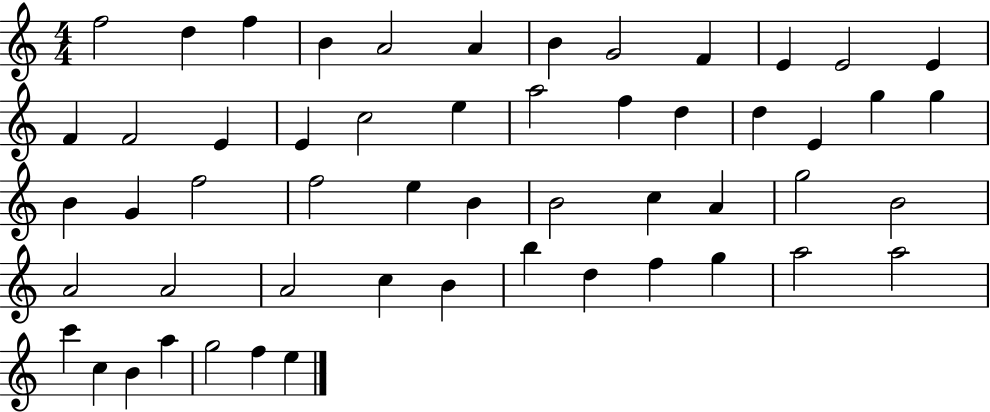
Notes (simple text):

F5/h D5/q F5/q B4/q A4/h A4/q B4/q G4/h F4/q E4/q E4/h E4/q F4/q F4/h E4/q E4/q C5/h E5/q A5/h F5/q D5/q D5/q E4/q G5/q G5/q B4/q G4/q F5/h F5/h E5/q B4/q B4/h C5/q A4/q G5/h B4/h A4/h A4/h A4/h C5/q B4/q B5/q D5/q F5/q G5/q A5/h A5/h C6/q C5/q B4/q A5/q G5/h F5/q E5/q